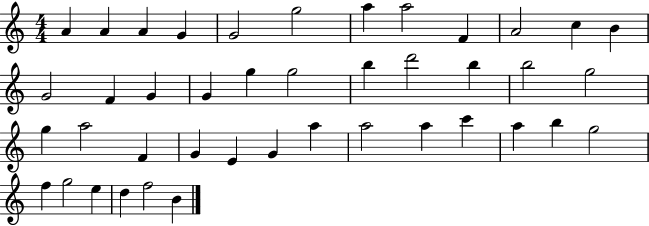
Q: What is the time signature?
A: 4/4